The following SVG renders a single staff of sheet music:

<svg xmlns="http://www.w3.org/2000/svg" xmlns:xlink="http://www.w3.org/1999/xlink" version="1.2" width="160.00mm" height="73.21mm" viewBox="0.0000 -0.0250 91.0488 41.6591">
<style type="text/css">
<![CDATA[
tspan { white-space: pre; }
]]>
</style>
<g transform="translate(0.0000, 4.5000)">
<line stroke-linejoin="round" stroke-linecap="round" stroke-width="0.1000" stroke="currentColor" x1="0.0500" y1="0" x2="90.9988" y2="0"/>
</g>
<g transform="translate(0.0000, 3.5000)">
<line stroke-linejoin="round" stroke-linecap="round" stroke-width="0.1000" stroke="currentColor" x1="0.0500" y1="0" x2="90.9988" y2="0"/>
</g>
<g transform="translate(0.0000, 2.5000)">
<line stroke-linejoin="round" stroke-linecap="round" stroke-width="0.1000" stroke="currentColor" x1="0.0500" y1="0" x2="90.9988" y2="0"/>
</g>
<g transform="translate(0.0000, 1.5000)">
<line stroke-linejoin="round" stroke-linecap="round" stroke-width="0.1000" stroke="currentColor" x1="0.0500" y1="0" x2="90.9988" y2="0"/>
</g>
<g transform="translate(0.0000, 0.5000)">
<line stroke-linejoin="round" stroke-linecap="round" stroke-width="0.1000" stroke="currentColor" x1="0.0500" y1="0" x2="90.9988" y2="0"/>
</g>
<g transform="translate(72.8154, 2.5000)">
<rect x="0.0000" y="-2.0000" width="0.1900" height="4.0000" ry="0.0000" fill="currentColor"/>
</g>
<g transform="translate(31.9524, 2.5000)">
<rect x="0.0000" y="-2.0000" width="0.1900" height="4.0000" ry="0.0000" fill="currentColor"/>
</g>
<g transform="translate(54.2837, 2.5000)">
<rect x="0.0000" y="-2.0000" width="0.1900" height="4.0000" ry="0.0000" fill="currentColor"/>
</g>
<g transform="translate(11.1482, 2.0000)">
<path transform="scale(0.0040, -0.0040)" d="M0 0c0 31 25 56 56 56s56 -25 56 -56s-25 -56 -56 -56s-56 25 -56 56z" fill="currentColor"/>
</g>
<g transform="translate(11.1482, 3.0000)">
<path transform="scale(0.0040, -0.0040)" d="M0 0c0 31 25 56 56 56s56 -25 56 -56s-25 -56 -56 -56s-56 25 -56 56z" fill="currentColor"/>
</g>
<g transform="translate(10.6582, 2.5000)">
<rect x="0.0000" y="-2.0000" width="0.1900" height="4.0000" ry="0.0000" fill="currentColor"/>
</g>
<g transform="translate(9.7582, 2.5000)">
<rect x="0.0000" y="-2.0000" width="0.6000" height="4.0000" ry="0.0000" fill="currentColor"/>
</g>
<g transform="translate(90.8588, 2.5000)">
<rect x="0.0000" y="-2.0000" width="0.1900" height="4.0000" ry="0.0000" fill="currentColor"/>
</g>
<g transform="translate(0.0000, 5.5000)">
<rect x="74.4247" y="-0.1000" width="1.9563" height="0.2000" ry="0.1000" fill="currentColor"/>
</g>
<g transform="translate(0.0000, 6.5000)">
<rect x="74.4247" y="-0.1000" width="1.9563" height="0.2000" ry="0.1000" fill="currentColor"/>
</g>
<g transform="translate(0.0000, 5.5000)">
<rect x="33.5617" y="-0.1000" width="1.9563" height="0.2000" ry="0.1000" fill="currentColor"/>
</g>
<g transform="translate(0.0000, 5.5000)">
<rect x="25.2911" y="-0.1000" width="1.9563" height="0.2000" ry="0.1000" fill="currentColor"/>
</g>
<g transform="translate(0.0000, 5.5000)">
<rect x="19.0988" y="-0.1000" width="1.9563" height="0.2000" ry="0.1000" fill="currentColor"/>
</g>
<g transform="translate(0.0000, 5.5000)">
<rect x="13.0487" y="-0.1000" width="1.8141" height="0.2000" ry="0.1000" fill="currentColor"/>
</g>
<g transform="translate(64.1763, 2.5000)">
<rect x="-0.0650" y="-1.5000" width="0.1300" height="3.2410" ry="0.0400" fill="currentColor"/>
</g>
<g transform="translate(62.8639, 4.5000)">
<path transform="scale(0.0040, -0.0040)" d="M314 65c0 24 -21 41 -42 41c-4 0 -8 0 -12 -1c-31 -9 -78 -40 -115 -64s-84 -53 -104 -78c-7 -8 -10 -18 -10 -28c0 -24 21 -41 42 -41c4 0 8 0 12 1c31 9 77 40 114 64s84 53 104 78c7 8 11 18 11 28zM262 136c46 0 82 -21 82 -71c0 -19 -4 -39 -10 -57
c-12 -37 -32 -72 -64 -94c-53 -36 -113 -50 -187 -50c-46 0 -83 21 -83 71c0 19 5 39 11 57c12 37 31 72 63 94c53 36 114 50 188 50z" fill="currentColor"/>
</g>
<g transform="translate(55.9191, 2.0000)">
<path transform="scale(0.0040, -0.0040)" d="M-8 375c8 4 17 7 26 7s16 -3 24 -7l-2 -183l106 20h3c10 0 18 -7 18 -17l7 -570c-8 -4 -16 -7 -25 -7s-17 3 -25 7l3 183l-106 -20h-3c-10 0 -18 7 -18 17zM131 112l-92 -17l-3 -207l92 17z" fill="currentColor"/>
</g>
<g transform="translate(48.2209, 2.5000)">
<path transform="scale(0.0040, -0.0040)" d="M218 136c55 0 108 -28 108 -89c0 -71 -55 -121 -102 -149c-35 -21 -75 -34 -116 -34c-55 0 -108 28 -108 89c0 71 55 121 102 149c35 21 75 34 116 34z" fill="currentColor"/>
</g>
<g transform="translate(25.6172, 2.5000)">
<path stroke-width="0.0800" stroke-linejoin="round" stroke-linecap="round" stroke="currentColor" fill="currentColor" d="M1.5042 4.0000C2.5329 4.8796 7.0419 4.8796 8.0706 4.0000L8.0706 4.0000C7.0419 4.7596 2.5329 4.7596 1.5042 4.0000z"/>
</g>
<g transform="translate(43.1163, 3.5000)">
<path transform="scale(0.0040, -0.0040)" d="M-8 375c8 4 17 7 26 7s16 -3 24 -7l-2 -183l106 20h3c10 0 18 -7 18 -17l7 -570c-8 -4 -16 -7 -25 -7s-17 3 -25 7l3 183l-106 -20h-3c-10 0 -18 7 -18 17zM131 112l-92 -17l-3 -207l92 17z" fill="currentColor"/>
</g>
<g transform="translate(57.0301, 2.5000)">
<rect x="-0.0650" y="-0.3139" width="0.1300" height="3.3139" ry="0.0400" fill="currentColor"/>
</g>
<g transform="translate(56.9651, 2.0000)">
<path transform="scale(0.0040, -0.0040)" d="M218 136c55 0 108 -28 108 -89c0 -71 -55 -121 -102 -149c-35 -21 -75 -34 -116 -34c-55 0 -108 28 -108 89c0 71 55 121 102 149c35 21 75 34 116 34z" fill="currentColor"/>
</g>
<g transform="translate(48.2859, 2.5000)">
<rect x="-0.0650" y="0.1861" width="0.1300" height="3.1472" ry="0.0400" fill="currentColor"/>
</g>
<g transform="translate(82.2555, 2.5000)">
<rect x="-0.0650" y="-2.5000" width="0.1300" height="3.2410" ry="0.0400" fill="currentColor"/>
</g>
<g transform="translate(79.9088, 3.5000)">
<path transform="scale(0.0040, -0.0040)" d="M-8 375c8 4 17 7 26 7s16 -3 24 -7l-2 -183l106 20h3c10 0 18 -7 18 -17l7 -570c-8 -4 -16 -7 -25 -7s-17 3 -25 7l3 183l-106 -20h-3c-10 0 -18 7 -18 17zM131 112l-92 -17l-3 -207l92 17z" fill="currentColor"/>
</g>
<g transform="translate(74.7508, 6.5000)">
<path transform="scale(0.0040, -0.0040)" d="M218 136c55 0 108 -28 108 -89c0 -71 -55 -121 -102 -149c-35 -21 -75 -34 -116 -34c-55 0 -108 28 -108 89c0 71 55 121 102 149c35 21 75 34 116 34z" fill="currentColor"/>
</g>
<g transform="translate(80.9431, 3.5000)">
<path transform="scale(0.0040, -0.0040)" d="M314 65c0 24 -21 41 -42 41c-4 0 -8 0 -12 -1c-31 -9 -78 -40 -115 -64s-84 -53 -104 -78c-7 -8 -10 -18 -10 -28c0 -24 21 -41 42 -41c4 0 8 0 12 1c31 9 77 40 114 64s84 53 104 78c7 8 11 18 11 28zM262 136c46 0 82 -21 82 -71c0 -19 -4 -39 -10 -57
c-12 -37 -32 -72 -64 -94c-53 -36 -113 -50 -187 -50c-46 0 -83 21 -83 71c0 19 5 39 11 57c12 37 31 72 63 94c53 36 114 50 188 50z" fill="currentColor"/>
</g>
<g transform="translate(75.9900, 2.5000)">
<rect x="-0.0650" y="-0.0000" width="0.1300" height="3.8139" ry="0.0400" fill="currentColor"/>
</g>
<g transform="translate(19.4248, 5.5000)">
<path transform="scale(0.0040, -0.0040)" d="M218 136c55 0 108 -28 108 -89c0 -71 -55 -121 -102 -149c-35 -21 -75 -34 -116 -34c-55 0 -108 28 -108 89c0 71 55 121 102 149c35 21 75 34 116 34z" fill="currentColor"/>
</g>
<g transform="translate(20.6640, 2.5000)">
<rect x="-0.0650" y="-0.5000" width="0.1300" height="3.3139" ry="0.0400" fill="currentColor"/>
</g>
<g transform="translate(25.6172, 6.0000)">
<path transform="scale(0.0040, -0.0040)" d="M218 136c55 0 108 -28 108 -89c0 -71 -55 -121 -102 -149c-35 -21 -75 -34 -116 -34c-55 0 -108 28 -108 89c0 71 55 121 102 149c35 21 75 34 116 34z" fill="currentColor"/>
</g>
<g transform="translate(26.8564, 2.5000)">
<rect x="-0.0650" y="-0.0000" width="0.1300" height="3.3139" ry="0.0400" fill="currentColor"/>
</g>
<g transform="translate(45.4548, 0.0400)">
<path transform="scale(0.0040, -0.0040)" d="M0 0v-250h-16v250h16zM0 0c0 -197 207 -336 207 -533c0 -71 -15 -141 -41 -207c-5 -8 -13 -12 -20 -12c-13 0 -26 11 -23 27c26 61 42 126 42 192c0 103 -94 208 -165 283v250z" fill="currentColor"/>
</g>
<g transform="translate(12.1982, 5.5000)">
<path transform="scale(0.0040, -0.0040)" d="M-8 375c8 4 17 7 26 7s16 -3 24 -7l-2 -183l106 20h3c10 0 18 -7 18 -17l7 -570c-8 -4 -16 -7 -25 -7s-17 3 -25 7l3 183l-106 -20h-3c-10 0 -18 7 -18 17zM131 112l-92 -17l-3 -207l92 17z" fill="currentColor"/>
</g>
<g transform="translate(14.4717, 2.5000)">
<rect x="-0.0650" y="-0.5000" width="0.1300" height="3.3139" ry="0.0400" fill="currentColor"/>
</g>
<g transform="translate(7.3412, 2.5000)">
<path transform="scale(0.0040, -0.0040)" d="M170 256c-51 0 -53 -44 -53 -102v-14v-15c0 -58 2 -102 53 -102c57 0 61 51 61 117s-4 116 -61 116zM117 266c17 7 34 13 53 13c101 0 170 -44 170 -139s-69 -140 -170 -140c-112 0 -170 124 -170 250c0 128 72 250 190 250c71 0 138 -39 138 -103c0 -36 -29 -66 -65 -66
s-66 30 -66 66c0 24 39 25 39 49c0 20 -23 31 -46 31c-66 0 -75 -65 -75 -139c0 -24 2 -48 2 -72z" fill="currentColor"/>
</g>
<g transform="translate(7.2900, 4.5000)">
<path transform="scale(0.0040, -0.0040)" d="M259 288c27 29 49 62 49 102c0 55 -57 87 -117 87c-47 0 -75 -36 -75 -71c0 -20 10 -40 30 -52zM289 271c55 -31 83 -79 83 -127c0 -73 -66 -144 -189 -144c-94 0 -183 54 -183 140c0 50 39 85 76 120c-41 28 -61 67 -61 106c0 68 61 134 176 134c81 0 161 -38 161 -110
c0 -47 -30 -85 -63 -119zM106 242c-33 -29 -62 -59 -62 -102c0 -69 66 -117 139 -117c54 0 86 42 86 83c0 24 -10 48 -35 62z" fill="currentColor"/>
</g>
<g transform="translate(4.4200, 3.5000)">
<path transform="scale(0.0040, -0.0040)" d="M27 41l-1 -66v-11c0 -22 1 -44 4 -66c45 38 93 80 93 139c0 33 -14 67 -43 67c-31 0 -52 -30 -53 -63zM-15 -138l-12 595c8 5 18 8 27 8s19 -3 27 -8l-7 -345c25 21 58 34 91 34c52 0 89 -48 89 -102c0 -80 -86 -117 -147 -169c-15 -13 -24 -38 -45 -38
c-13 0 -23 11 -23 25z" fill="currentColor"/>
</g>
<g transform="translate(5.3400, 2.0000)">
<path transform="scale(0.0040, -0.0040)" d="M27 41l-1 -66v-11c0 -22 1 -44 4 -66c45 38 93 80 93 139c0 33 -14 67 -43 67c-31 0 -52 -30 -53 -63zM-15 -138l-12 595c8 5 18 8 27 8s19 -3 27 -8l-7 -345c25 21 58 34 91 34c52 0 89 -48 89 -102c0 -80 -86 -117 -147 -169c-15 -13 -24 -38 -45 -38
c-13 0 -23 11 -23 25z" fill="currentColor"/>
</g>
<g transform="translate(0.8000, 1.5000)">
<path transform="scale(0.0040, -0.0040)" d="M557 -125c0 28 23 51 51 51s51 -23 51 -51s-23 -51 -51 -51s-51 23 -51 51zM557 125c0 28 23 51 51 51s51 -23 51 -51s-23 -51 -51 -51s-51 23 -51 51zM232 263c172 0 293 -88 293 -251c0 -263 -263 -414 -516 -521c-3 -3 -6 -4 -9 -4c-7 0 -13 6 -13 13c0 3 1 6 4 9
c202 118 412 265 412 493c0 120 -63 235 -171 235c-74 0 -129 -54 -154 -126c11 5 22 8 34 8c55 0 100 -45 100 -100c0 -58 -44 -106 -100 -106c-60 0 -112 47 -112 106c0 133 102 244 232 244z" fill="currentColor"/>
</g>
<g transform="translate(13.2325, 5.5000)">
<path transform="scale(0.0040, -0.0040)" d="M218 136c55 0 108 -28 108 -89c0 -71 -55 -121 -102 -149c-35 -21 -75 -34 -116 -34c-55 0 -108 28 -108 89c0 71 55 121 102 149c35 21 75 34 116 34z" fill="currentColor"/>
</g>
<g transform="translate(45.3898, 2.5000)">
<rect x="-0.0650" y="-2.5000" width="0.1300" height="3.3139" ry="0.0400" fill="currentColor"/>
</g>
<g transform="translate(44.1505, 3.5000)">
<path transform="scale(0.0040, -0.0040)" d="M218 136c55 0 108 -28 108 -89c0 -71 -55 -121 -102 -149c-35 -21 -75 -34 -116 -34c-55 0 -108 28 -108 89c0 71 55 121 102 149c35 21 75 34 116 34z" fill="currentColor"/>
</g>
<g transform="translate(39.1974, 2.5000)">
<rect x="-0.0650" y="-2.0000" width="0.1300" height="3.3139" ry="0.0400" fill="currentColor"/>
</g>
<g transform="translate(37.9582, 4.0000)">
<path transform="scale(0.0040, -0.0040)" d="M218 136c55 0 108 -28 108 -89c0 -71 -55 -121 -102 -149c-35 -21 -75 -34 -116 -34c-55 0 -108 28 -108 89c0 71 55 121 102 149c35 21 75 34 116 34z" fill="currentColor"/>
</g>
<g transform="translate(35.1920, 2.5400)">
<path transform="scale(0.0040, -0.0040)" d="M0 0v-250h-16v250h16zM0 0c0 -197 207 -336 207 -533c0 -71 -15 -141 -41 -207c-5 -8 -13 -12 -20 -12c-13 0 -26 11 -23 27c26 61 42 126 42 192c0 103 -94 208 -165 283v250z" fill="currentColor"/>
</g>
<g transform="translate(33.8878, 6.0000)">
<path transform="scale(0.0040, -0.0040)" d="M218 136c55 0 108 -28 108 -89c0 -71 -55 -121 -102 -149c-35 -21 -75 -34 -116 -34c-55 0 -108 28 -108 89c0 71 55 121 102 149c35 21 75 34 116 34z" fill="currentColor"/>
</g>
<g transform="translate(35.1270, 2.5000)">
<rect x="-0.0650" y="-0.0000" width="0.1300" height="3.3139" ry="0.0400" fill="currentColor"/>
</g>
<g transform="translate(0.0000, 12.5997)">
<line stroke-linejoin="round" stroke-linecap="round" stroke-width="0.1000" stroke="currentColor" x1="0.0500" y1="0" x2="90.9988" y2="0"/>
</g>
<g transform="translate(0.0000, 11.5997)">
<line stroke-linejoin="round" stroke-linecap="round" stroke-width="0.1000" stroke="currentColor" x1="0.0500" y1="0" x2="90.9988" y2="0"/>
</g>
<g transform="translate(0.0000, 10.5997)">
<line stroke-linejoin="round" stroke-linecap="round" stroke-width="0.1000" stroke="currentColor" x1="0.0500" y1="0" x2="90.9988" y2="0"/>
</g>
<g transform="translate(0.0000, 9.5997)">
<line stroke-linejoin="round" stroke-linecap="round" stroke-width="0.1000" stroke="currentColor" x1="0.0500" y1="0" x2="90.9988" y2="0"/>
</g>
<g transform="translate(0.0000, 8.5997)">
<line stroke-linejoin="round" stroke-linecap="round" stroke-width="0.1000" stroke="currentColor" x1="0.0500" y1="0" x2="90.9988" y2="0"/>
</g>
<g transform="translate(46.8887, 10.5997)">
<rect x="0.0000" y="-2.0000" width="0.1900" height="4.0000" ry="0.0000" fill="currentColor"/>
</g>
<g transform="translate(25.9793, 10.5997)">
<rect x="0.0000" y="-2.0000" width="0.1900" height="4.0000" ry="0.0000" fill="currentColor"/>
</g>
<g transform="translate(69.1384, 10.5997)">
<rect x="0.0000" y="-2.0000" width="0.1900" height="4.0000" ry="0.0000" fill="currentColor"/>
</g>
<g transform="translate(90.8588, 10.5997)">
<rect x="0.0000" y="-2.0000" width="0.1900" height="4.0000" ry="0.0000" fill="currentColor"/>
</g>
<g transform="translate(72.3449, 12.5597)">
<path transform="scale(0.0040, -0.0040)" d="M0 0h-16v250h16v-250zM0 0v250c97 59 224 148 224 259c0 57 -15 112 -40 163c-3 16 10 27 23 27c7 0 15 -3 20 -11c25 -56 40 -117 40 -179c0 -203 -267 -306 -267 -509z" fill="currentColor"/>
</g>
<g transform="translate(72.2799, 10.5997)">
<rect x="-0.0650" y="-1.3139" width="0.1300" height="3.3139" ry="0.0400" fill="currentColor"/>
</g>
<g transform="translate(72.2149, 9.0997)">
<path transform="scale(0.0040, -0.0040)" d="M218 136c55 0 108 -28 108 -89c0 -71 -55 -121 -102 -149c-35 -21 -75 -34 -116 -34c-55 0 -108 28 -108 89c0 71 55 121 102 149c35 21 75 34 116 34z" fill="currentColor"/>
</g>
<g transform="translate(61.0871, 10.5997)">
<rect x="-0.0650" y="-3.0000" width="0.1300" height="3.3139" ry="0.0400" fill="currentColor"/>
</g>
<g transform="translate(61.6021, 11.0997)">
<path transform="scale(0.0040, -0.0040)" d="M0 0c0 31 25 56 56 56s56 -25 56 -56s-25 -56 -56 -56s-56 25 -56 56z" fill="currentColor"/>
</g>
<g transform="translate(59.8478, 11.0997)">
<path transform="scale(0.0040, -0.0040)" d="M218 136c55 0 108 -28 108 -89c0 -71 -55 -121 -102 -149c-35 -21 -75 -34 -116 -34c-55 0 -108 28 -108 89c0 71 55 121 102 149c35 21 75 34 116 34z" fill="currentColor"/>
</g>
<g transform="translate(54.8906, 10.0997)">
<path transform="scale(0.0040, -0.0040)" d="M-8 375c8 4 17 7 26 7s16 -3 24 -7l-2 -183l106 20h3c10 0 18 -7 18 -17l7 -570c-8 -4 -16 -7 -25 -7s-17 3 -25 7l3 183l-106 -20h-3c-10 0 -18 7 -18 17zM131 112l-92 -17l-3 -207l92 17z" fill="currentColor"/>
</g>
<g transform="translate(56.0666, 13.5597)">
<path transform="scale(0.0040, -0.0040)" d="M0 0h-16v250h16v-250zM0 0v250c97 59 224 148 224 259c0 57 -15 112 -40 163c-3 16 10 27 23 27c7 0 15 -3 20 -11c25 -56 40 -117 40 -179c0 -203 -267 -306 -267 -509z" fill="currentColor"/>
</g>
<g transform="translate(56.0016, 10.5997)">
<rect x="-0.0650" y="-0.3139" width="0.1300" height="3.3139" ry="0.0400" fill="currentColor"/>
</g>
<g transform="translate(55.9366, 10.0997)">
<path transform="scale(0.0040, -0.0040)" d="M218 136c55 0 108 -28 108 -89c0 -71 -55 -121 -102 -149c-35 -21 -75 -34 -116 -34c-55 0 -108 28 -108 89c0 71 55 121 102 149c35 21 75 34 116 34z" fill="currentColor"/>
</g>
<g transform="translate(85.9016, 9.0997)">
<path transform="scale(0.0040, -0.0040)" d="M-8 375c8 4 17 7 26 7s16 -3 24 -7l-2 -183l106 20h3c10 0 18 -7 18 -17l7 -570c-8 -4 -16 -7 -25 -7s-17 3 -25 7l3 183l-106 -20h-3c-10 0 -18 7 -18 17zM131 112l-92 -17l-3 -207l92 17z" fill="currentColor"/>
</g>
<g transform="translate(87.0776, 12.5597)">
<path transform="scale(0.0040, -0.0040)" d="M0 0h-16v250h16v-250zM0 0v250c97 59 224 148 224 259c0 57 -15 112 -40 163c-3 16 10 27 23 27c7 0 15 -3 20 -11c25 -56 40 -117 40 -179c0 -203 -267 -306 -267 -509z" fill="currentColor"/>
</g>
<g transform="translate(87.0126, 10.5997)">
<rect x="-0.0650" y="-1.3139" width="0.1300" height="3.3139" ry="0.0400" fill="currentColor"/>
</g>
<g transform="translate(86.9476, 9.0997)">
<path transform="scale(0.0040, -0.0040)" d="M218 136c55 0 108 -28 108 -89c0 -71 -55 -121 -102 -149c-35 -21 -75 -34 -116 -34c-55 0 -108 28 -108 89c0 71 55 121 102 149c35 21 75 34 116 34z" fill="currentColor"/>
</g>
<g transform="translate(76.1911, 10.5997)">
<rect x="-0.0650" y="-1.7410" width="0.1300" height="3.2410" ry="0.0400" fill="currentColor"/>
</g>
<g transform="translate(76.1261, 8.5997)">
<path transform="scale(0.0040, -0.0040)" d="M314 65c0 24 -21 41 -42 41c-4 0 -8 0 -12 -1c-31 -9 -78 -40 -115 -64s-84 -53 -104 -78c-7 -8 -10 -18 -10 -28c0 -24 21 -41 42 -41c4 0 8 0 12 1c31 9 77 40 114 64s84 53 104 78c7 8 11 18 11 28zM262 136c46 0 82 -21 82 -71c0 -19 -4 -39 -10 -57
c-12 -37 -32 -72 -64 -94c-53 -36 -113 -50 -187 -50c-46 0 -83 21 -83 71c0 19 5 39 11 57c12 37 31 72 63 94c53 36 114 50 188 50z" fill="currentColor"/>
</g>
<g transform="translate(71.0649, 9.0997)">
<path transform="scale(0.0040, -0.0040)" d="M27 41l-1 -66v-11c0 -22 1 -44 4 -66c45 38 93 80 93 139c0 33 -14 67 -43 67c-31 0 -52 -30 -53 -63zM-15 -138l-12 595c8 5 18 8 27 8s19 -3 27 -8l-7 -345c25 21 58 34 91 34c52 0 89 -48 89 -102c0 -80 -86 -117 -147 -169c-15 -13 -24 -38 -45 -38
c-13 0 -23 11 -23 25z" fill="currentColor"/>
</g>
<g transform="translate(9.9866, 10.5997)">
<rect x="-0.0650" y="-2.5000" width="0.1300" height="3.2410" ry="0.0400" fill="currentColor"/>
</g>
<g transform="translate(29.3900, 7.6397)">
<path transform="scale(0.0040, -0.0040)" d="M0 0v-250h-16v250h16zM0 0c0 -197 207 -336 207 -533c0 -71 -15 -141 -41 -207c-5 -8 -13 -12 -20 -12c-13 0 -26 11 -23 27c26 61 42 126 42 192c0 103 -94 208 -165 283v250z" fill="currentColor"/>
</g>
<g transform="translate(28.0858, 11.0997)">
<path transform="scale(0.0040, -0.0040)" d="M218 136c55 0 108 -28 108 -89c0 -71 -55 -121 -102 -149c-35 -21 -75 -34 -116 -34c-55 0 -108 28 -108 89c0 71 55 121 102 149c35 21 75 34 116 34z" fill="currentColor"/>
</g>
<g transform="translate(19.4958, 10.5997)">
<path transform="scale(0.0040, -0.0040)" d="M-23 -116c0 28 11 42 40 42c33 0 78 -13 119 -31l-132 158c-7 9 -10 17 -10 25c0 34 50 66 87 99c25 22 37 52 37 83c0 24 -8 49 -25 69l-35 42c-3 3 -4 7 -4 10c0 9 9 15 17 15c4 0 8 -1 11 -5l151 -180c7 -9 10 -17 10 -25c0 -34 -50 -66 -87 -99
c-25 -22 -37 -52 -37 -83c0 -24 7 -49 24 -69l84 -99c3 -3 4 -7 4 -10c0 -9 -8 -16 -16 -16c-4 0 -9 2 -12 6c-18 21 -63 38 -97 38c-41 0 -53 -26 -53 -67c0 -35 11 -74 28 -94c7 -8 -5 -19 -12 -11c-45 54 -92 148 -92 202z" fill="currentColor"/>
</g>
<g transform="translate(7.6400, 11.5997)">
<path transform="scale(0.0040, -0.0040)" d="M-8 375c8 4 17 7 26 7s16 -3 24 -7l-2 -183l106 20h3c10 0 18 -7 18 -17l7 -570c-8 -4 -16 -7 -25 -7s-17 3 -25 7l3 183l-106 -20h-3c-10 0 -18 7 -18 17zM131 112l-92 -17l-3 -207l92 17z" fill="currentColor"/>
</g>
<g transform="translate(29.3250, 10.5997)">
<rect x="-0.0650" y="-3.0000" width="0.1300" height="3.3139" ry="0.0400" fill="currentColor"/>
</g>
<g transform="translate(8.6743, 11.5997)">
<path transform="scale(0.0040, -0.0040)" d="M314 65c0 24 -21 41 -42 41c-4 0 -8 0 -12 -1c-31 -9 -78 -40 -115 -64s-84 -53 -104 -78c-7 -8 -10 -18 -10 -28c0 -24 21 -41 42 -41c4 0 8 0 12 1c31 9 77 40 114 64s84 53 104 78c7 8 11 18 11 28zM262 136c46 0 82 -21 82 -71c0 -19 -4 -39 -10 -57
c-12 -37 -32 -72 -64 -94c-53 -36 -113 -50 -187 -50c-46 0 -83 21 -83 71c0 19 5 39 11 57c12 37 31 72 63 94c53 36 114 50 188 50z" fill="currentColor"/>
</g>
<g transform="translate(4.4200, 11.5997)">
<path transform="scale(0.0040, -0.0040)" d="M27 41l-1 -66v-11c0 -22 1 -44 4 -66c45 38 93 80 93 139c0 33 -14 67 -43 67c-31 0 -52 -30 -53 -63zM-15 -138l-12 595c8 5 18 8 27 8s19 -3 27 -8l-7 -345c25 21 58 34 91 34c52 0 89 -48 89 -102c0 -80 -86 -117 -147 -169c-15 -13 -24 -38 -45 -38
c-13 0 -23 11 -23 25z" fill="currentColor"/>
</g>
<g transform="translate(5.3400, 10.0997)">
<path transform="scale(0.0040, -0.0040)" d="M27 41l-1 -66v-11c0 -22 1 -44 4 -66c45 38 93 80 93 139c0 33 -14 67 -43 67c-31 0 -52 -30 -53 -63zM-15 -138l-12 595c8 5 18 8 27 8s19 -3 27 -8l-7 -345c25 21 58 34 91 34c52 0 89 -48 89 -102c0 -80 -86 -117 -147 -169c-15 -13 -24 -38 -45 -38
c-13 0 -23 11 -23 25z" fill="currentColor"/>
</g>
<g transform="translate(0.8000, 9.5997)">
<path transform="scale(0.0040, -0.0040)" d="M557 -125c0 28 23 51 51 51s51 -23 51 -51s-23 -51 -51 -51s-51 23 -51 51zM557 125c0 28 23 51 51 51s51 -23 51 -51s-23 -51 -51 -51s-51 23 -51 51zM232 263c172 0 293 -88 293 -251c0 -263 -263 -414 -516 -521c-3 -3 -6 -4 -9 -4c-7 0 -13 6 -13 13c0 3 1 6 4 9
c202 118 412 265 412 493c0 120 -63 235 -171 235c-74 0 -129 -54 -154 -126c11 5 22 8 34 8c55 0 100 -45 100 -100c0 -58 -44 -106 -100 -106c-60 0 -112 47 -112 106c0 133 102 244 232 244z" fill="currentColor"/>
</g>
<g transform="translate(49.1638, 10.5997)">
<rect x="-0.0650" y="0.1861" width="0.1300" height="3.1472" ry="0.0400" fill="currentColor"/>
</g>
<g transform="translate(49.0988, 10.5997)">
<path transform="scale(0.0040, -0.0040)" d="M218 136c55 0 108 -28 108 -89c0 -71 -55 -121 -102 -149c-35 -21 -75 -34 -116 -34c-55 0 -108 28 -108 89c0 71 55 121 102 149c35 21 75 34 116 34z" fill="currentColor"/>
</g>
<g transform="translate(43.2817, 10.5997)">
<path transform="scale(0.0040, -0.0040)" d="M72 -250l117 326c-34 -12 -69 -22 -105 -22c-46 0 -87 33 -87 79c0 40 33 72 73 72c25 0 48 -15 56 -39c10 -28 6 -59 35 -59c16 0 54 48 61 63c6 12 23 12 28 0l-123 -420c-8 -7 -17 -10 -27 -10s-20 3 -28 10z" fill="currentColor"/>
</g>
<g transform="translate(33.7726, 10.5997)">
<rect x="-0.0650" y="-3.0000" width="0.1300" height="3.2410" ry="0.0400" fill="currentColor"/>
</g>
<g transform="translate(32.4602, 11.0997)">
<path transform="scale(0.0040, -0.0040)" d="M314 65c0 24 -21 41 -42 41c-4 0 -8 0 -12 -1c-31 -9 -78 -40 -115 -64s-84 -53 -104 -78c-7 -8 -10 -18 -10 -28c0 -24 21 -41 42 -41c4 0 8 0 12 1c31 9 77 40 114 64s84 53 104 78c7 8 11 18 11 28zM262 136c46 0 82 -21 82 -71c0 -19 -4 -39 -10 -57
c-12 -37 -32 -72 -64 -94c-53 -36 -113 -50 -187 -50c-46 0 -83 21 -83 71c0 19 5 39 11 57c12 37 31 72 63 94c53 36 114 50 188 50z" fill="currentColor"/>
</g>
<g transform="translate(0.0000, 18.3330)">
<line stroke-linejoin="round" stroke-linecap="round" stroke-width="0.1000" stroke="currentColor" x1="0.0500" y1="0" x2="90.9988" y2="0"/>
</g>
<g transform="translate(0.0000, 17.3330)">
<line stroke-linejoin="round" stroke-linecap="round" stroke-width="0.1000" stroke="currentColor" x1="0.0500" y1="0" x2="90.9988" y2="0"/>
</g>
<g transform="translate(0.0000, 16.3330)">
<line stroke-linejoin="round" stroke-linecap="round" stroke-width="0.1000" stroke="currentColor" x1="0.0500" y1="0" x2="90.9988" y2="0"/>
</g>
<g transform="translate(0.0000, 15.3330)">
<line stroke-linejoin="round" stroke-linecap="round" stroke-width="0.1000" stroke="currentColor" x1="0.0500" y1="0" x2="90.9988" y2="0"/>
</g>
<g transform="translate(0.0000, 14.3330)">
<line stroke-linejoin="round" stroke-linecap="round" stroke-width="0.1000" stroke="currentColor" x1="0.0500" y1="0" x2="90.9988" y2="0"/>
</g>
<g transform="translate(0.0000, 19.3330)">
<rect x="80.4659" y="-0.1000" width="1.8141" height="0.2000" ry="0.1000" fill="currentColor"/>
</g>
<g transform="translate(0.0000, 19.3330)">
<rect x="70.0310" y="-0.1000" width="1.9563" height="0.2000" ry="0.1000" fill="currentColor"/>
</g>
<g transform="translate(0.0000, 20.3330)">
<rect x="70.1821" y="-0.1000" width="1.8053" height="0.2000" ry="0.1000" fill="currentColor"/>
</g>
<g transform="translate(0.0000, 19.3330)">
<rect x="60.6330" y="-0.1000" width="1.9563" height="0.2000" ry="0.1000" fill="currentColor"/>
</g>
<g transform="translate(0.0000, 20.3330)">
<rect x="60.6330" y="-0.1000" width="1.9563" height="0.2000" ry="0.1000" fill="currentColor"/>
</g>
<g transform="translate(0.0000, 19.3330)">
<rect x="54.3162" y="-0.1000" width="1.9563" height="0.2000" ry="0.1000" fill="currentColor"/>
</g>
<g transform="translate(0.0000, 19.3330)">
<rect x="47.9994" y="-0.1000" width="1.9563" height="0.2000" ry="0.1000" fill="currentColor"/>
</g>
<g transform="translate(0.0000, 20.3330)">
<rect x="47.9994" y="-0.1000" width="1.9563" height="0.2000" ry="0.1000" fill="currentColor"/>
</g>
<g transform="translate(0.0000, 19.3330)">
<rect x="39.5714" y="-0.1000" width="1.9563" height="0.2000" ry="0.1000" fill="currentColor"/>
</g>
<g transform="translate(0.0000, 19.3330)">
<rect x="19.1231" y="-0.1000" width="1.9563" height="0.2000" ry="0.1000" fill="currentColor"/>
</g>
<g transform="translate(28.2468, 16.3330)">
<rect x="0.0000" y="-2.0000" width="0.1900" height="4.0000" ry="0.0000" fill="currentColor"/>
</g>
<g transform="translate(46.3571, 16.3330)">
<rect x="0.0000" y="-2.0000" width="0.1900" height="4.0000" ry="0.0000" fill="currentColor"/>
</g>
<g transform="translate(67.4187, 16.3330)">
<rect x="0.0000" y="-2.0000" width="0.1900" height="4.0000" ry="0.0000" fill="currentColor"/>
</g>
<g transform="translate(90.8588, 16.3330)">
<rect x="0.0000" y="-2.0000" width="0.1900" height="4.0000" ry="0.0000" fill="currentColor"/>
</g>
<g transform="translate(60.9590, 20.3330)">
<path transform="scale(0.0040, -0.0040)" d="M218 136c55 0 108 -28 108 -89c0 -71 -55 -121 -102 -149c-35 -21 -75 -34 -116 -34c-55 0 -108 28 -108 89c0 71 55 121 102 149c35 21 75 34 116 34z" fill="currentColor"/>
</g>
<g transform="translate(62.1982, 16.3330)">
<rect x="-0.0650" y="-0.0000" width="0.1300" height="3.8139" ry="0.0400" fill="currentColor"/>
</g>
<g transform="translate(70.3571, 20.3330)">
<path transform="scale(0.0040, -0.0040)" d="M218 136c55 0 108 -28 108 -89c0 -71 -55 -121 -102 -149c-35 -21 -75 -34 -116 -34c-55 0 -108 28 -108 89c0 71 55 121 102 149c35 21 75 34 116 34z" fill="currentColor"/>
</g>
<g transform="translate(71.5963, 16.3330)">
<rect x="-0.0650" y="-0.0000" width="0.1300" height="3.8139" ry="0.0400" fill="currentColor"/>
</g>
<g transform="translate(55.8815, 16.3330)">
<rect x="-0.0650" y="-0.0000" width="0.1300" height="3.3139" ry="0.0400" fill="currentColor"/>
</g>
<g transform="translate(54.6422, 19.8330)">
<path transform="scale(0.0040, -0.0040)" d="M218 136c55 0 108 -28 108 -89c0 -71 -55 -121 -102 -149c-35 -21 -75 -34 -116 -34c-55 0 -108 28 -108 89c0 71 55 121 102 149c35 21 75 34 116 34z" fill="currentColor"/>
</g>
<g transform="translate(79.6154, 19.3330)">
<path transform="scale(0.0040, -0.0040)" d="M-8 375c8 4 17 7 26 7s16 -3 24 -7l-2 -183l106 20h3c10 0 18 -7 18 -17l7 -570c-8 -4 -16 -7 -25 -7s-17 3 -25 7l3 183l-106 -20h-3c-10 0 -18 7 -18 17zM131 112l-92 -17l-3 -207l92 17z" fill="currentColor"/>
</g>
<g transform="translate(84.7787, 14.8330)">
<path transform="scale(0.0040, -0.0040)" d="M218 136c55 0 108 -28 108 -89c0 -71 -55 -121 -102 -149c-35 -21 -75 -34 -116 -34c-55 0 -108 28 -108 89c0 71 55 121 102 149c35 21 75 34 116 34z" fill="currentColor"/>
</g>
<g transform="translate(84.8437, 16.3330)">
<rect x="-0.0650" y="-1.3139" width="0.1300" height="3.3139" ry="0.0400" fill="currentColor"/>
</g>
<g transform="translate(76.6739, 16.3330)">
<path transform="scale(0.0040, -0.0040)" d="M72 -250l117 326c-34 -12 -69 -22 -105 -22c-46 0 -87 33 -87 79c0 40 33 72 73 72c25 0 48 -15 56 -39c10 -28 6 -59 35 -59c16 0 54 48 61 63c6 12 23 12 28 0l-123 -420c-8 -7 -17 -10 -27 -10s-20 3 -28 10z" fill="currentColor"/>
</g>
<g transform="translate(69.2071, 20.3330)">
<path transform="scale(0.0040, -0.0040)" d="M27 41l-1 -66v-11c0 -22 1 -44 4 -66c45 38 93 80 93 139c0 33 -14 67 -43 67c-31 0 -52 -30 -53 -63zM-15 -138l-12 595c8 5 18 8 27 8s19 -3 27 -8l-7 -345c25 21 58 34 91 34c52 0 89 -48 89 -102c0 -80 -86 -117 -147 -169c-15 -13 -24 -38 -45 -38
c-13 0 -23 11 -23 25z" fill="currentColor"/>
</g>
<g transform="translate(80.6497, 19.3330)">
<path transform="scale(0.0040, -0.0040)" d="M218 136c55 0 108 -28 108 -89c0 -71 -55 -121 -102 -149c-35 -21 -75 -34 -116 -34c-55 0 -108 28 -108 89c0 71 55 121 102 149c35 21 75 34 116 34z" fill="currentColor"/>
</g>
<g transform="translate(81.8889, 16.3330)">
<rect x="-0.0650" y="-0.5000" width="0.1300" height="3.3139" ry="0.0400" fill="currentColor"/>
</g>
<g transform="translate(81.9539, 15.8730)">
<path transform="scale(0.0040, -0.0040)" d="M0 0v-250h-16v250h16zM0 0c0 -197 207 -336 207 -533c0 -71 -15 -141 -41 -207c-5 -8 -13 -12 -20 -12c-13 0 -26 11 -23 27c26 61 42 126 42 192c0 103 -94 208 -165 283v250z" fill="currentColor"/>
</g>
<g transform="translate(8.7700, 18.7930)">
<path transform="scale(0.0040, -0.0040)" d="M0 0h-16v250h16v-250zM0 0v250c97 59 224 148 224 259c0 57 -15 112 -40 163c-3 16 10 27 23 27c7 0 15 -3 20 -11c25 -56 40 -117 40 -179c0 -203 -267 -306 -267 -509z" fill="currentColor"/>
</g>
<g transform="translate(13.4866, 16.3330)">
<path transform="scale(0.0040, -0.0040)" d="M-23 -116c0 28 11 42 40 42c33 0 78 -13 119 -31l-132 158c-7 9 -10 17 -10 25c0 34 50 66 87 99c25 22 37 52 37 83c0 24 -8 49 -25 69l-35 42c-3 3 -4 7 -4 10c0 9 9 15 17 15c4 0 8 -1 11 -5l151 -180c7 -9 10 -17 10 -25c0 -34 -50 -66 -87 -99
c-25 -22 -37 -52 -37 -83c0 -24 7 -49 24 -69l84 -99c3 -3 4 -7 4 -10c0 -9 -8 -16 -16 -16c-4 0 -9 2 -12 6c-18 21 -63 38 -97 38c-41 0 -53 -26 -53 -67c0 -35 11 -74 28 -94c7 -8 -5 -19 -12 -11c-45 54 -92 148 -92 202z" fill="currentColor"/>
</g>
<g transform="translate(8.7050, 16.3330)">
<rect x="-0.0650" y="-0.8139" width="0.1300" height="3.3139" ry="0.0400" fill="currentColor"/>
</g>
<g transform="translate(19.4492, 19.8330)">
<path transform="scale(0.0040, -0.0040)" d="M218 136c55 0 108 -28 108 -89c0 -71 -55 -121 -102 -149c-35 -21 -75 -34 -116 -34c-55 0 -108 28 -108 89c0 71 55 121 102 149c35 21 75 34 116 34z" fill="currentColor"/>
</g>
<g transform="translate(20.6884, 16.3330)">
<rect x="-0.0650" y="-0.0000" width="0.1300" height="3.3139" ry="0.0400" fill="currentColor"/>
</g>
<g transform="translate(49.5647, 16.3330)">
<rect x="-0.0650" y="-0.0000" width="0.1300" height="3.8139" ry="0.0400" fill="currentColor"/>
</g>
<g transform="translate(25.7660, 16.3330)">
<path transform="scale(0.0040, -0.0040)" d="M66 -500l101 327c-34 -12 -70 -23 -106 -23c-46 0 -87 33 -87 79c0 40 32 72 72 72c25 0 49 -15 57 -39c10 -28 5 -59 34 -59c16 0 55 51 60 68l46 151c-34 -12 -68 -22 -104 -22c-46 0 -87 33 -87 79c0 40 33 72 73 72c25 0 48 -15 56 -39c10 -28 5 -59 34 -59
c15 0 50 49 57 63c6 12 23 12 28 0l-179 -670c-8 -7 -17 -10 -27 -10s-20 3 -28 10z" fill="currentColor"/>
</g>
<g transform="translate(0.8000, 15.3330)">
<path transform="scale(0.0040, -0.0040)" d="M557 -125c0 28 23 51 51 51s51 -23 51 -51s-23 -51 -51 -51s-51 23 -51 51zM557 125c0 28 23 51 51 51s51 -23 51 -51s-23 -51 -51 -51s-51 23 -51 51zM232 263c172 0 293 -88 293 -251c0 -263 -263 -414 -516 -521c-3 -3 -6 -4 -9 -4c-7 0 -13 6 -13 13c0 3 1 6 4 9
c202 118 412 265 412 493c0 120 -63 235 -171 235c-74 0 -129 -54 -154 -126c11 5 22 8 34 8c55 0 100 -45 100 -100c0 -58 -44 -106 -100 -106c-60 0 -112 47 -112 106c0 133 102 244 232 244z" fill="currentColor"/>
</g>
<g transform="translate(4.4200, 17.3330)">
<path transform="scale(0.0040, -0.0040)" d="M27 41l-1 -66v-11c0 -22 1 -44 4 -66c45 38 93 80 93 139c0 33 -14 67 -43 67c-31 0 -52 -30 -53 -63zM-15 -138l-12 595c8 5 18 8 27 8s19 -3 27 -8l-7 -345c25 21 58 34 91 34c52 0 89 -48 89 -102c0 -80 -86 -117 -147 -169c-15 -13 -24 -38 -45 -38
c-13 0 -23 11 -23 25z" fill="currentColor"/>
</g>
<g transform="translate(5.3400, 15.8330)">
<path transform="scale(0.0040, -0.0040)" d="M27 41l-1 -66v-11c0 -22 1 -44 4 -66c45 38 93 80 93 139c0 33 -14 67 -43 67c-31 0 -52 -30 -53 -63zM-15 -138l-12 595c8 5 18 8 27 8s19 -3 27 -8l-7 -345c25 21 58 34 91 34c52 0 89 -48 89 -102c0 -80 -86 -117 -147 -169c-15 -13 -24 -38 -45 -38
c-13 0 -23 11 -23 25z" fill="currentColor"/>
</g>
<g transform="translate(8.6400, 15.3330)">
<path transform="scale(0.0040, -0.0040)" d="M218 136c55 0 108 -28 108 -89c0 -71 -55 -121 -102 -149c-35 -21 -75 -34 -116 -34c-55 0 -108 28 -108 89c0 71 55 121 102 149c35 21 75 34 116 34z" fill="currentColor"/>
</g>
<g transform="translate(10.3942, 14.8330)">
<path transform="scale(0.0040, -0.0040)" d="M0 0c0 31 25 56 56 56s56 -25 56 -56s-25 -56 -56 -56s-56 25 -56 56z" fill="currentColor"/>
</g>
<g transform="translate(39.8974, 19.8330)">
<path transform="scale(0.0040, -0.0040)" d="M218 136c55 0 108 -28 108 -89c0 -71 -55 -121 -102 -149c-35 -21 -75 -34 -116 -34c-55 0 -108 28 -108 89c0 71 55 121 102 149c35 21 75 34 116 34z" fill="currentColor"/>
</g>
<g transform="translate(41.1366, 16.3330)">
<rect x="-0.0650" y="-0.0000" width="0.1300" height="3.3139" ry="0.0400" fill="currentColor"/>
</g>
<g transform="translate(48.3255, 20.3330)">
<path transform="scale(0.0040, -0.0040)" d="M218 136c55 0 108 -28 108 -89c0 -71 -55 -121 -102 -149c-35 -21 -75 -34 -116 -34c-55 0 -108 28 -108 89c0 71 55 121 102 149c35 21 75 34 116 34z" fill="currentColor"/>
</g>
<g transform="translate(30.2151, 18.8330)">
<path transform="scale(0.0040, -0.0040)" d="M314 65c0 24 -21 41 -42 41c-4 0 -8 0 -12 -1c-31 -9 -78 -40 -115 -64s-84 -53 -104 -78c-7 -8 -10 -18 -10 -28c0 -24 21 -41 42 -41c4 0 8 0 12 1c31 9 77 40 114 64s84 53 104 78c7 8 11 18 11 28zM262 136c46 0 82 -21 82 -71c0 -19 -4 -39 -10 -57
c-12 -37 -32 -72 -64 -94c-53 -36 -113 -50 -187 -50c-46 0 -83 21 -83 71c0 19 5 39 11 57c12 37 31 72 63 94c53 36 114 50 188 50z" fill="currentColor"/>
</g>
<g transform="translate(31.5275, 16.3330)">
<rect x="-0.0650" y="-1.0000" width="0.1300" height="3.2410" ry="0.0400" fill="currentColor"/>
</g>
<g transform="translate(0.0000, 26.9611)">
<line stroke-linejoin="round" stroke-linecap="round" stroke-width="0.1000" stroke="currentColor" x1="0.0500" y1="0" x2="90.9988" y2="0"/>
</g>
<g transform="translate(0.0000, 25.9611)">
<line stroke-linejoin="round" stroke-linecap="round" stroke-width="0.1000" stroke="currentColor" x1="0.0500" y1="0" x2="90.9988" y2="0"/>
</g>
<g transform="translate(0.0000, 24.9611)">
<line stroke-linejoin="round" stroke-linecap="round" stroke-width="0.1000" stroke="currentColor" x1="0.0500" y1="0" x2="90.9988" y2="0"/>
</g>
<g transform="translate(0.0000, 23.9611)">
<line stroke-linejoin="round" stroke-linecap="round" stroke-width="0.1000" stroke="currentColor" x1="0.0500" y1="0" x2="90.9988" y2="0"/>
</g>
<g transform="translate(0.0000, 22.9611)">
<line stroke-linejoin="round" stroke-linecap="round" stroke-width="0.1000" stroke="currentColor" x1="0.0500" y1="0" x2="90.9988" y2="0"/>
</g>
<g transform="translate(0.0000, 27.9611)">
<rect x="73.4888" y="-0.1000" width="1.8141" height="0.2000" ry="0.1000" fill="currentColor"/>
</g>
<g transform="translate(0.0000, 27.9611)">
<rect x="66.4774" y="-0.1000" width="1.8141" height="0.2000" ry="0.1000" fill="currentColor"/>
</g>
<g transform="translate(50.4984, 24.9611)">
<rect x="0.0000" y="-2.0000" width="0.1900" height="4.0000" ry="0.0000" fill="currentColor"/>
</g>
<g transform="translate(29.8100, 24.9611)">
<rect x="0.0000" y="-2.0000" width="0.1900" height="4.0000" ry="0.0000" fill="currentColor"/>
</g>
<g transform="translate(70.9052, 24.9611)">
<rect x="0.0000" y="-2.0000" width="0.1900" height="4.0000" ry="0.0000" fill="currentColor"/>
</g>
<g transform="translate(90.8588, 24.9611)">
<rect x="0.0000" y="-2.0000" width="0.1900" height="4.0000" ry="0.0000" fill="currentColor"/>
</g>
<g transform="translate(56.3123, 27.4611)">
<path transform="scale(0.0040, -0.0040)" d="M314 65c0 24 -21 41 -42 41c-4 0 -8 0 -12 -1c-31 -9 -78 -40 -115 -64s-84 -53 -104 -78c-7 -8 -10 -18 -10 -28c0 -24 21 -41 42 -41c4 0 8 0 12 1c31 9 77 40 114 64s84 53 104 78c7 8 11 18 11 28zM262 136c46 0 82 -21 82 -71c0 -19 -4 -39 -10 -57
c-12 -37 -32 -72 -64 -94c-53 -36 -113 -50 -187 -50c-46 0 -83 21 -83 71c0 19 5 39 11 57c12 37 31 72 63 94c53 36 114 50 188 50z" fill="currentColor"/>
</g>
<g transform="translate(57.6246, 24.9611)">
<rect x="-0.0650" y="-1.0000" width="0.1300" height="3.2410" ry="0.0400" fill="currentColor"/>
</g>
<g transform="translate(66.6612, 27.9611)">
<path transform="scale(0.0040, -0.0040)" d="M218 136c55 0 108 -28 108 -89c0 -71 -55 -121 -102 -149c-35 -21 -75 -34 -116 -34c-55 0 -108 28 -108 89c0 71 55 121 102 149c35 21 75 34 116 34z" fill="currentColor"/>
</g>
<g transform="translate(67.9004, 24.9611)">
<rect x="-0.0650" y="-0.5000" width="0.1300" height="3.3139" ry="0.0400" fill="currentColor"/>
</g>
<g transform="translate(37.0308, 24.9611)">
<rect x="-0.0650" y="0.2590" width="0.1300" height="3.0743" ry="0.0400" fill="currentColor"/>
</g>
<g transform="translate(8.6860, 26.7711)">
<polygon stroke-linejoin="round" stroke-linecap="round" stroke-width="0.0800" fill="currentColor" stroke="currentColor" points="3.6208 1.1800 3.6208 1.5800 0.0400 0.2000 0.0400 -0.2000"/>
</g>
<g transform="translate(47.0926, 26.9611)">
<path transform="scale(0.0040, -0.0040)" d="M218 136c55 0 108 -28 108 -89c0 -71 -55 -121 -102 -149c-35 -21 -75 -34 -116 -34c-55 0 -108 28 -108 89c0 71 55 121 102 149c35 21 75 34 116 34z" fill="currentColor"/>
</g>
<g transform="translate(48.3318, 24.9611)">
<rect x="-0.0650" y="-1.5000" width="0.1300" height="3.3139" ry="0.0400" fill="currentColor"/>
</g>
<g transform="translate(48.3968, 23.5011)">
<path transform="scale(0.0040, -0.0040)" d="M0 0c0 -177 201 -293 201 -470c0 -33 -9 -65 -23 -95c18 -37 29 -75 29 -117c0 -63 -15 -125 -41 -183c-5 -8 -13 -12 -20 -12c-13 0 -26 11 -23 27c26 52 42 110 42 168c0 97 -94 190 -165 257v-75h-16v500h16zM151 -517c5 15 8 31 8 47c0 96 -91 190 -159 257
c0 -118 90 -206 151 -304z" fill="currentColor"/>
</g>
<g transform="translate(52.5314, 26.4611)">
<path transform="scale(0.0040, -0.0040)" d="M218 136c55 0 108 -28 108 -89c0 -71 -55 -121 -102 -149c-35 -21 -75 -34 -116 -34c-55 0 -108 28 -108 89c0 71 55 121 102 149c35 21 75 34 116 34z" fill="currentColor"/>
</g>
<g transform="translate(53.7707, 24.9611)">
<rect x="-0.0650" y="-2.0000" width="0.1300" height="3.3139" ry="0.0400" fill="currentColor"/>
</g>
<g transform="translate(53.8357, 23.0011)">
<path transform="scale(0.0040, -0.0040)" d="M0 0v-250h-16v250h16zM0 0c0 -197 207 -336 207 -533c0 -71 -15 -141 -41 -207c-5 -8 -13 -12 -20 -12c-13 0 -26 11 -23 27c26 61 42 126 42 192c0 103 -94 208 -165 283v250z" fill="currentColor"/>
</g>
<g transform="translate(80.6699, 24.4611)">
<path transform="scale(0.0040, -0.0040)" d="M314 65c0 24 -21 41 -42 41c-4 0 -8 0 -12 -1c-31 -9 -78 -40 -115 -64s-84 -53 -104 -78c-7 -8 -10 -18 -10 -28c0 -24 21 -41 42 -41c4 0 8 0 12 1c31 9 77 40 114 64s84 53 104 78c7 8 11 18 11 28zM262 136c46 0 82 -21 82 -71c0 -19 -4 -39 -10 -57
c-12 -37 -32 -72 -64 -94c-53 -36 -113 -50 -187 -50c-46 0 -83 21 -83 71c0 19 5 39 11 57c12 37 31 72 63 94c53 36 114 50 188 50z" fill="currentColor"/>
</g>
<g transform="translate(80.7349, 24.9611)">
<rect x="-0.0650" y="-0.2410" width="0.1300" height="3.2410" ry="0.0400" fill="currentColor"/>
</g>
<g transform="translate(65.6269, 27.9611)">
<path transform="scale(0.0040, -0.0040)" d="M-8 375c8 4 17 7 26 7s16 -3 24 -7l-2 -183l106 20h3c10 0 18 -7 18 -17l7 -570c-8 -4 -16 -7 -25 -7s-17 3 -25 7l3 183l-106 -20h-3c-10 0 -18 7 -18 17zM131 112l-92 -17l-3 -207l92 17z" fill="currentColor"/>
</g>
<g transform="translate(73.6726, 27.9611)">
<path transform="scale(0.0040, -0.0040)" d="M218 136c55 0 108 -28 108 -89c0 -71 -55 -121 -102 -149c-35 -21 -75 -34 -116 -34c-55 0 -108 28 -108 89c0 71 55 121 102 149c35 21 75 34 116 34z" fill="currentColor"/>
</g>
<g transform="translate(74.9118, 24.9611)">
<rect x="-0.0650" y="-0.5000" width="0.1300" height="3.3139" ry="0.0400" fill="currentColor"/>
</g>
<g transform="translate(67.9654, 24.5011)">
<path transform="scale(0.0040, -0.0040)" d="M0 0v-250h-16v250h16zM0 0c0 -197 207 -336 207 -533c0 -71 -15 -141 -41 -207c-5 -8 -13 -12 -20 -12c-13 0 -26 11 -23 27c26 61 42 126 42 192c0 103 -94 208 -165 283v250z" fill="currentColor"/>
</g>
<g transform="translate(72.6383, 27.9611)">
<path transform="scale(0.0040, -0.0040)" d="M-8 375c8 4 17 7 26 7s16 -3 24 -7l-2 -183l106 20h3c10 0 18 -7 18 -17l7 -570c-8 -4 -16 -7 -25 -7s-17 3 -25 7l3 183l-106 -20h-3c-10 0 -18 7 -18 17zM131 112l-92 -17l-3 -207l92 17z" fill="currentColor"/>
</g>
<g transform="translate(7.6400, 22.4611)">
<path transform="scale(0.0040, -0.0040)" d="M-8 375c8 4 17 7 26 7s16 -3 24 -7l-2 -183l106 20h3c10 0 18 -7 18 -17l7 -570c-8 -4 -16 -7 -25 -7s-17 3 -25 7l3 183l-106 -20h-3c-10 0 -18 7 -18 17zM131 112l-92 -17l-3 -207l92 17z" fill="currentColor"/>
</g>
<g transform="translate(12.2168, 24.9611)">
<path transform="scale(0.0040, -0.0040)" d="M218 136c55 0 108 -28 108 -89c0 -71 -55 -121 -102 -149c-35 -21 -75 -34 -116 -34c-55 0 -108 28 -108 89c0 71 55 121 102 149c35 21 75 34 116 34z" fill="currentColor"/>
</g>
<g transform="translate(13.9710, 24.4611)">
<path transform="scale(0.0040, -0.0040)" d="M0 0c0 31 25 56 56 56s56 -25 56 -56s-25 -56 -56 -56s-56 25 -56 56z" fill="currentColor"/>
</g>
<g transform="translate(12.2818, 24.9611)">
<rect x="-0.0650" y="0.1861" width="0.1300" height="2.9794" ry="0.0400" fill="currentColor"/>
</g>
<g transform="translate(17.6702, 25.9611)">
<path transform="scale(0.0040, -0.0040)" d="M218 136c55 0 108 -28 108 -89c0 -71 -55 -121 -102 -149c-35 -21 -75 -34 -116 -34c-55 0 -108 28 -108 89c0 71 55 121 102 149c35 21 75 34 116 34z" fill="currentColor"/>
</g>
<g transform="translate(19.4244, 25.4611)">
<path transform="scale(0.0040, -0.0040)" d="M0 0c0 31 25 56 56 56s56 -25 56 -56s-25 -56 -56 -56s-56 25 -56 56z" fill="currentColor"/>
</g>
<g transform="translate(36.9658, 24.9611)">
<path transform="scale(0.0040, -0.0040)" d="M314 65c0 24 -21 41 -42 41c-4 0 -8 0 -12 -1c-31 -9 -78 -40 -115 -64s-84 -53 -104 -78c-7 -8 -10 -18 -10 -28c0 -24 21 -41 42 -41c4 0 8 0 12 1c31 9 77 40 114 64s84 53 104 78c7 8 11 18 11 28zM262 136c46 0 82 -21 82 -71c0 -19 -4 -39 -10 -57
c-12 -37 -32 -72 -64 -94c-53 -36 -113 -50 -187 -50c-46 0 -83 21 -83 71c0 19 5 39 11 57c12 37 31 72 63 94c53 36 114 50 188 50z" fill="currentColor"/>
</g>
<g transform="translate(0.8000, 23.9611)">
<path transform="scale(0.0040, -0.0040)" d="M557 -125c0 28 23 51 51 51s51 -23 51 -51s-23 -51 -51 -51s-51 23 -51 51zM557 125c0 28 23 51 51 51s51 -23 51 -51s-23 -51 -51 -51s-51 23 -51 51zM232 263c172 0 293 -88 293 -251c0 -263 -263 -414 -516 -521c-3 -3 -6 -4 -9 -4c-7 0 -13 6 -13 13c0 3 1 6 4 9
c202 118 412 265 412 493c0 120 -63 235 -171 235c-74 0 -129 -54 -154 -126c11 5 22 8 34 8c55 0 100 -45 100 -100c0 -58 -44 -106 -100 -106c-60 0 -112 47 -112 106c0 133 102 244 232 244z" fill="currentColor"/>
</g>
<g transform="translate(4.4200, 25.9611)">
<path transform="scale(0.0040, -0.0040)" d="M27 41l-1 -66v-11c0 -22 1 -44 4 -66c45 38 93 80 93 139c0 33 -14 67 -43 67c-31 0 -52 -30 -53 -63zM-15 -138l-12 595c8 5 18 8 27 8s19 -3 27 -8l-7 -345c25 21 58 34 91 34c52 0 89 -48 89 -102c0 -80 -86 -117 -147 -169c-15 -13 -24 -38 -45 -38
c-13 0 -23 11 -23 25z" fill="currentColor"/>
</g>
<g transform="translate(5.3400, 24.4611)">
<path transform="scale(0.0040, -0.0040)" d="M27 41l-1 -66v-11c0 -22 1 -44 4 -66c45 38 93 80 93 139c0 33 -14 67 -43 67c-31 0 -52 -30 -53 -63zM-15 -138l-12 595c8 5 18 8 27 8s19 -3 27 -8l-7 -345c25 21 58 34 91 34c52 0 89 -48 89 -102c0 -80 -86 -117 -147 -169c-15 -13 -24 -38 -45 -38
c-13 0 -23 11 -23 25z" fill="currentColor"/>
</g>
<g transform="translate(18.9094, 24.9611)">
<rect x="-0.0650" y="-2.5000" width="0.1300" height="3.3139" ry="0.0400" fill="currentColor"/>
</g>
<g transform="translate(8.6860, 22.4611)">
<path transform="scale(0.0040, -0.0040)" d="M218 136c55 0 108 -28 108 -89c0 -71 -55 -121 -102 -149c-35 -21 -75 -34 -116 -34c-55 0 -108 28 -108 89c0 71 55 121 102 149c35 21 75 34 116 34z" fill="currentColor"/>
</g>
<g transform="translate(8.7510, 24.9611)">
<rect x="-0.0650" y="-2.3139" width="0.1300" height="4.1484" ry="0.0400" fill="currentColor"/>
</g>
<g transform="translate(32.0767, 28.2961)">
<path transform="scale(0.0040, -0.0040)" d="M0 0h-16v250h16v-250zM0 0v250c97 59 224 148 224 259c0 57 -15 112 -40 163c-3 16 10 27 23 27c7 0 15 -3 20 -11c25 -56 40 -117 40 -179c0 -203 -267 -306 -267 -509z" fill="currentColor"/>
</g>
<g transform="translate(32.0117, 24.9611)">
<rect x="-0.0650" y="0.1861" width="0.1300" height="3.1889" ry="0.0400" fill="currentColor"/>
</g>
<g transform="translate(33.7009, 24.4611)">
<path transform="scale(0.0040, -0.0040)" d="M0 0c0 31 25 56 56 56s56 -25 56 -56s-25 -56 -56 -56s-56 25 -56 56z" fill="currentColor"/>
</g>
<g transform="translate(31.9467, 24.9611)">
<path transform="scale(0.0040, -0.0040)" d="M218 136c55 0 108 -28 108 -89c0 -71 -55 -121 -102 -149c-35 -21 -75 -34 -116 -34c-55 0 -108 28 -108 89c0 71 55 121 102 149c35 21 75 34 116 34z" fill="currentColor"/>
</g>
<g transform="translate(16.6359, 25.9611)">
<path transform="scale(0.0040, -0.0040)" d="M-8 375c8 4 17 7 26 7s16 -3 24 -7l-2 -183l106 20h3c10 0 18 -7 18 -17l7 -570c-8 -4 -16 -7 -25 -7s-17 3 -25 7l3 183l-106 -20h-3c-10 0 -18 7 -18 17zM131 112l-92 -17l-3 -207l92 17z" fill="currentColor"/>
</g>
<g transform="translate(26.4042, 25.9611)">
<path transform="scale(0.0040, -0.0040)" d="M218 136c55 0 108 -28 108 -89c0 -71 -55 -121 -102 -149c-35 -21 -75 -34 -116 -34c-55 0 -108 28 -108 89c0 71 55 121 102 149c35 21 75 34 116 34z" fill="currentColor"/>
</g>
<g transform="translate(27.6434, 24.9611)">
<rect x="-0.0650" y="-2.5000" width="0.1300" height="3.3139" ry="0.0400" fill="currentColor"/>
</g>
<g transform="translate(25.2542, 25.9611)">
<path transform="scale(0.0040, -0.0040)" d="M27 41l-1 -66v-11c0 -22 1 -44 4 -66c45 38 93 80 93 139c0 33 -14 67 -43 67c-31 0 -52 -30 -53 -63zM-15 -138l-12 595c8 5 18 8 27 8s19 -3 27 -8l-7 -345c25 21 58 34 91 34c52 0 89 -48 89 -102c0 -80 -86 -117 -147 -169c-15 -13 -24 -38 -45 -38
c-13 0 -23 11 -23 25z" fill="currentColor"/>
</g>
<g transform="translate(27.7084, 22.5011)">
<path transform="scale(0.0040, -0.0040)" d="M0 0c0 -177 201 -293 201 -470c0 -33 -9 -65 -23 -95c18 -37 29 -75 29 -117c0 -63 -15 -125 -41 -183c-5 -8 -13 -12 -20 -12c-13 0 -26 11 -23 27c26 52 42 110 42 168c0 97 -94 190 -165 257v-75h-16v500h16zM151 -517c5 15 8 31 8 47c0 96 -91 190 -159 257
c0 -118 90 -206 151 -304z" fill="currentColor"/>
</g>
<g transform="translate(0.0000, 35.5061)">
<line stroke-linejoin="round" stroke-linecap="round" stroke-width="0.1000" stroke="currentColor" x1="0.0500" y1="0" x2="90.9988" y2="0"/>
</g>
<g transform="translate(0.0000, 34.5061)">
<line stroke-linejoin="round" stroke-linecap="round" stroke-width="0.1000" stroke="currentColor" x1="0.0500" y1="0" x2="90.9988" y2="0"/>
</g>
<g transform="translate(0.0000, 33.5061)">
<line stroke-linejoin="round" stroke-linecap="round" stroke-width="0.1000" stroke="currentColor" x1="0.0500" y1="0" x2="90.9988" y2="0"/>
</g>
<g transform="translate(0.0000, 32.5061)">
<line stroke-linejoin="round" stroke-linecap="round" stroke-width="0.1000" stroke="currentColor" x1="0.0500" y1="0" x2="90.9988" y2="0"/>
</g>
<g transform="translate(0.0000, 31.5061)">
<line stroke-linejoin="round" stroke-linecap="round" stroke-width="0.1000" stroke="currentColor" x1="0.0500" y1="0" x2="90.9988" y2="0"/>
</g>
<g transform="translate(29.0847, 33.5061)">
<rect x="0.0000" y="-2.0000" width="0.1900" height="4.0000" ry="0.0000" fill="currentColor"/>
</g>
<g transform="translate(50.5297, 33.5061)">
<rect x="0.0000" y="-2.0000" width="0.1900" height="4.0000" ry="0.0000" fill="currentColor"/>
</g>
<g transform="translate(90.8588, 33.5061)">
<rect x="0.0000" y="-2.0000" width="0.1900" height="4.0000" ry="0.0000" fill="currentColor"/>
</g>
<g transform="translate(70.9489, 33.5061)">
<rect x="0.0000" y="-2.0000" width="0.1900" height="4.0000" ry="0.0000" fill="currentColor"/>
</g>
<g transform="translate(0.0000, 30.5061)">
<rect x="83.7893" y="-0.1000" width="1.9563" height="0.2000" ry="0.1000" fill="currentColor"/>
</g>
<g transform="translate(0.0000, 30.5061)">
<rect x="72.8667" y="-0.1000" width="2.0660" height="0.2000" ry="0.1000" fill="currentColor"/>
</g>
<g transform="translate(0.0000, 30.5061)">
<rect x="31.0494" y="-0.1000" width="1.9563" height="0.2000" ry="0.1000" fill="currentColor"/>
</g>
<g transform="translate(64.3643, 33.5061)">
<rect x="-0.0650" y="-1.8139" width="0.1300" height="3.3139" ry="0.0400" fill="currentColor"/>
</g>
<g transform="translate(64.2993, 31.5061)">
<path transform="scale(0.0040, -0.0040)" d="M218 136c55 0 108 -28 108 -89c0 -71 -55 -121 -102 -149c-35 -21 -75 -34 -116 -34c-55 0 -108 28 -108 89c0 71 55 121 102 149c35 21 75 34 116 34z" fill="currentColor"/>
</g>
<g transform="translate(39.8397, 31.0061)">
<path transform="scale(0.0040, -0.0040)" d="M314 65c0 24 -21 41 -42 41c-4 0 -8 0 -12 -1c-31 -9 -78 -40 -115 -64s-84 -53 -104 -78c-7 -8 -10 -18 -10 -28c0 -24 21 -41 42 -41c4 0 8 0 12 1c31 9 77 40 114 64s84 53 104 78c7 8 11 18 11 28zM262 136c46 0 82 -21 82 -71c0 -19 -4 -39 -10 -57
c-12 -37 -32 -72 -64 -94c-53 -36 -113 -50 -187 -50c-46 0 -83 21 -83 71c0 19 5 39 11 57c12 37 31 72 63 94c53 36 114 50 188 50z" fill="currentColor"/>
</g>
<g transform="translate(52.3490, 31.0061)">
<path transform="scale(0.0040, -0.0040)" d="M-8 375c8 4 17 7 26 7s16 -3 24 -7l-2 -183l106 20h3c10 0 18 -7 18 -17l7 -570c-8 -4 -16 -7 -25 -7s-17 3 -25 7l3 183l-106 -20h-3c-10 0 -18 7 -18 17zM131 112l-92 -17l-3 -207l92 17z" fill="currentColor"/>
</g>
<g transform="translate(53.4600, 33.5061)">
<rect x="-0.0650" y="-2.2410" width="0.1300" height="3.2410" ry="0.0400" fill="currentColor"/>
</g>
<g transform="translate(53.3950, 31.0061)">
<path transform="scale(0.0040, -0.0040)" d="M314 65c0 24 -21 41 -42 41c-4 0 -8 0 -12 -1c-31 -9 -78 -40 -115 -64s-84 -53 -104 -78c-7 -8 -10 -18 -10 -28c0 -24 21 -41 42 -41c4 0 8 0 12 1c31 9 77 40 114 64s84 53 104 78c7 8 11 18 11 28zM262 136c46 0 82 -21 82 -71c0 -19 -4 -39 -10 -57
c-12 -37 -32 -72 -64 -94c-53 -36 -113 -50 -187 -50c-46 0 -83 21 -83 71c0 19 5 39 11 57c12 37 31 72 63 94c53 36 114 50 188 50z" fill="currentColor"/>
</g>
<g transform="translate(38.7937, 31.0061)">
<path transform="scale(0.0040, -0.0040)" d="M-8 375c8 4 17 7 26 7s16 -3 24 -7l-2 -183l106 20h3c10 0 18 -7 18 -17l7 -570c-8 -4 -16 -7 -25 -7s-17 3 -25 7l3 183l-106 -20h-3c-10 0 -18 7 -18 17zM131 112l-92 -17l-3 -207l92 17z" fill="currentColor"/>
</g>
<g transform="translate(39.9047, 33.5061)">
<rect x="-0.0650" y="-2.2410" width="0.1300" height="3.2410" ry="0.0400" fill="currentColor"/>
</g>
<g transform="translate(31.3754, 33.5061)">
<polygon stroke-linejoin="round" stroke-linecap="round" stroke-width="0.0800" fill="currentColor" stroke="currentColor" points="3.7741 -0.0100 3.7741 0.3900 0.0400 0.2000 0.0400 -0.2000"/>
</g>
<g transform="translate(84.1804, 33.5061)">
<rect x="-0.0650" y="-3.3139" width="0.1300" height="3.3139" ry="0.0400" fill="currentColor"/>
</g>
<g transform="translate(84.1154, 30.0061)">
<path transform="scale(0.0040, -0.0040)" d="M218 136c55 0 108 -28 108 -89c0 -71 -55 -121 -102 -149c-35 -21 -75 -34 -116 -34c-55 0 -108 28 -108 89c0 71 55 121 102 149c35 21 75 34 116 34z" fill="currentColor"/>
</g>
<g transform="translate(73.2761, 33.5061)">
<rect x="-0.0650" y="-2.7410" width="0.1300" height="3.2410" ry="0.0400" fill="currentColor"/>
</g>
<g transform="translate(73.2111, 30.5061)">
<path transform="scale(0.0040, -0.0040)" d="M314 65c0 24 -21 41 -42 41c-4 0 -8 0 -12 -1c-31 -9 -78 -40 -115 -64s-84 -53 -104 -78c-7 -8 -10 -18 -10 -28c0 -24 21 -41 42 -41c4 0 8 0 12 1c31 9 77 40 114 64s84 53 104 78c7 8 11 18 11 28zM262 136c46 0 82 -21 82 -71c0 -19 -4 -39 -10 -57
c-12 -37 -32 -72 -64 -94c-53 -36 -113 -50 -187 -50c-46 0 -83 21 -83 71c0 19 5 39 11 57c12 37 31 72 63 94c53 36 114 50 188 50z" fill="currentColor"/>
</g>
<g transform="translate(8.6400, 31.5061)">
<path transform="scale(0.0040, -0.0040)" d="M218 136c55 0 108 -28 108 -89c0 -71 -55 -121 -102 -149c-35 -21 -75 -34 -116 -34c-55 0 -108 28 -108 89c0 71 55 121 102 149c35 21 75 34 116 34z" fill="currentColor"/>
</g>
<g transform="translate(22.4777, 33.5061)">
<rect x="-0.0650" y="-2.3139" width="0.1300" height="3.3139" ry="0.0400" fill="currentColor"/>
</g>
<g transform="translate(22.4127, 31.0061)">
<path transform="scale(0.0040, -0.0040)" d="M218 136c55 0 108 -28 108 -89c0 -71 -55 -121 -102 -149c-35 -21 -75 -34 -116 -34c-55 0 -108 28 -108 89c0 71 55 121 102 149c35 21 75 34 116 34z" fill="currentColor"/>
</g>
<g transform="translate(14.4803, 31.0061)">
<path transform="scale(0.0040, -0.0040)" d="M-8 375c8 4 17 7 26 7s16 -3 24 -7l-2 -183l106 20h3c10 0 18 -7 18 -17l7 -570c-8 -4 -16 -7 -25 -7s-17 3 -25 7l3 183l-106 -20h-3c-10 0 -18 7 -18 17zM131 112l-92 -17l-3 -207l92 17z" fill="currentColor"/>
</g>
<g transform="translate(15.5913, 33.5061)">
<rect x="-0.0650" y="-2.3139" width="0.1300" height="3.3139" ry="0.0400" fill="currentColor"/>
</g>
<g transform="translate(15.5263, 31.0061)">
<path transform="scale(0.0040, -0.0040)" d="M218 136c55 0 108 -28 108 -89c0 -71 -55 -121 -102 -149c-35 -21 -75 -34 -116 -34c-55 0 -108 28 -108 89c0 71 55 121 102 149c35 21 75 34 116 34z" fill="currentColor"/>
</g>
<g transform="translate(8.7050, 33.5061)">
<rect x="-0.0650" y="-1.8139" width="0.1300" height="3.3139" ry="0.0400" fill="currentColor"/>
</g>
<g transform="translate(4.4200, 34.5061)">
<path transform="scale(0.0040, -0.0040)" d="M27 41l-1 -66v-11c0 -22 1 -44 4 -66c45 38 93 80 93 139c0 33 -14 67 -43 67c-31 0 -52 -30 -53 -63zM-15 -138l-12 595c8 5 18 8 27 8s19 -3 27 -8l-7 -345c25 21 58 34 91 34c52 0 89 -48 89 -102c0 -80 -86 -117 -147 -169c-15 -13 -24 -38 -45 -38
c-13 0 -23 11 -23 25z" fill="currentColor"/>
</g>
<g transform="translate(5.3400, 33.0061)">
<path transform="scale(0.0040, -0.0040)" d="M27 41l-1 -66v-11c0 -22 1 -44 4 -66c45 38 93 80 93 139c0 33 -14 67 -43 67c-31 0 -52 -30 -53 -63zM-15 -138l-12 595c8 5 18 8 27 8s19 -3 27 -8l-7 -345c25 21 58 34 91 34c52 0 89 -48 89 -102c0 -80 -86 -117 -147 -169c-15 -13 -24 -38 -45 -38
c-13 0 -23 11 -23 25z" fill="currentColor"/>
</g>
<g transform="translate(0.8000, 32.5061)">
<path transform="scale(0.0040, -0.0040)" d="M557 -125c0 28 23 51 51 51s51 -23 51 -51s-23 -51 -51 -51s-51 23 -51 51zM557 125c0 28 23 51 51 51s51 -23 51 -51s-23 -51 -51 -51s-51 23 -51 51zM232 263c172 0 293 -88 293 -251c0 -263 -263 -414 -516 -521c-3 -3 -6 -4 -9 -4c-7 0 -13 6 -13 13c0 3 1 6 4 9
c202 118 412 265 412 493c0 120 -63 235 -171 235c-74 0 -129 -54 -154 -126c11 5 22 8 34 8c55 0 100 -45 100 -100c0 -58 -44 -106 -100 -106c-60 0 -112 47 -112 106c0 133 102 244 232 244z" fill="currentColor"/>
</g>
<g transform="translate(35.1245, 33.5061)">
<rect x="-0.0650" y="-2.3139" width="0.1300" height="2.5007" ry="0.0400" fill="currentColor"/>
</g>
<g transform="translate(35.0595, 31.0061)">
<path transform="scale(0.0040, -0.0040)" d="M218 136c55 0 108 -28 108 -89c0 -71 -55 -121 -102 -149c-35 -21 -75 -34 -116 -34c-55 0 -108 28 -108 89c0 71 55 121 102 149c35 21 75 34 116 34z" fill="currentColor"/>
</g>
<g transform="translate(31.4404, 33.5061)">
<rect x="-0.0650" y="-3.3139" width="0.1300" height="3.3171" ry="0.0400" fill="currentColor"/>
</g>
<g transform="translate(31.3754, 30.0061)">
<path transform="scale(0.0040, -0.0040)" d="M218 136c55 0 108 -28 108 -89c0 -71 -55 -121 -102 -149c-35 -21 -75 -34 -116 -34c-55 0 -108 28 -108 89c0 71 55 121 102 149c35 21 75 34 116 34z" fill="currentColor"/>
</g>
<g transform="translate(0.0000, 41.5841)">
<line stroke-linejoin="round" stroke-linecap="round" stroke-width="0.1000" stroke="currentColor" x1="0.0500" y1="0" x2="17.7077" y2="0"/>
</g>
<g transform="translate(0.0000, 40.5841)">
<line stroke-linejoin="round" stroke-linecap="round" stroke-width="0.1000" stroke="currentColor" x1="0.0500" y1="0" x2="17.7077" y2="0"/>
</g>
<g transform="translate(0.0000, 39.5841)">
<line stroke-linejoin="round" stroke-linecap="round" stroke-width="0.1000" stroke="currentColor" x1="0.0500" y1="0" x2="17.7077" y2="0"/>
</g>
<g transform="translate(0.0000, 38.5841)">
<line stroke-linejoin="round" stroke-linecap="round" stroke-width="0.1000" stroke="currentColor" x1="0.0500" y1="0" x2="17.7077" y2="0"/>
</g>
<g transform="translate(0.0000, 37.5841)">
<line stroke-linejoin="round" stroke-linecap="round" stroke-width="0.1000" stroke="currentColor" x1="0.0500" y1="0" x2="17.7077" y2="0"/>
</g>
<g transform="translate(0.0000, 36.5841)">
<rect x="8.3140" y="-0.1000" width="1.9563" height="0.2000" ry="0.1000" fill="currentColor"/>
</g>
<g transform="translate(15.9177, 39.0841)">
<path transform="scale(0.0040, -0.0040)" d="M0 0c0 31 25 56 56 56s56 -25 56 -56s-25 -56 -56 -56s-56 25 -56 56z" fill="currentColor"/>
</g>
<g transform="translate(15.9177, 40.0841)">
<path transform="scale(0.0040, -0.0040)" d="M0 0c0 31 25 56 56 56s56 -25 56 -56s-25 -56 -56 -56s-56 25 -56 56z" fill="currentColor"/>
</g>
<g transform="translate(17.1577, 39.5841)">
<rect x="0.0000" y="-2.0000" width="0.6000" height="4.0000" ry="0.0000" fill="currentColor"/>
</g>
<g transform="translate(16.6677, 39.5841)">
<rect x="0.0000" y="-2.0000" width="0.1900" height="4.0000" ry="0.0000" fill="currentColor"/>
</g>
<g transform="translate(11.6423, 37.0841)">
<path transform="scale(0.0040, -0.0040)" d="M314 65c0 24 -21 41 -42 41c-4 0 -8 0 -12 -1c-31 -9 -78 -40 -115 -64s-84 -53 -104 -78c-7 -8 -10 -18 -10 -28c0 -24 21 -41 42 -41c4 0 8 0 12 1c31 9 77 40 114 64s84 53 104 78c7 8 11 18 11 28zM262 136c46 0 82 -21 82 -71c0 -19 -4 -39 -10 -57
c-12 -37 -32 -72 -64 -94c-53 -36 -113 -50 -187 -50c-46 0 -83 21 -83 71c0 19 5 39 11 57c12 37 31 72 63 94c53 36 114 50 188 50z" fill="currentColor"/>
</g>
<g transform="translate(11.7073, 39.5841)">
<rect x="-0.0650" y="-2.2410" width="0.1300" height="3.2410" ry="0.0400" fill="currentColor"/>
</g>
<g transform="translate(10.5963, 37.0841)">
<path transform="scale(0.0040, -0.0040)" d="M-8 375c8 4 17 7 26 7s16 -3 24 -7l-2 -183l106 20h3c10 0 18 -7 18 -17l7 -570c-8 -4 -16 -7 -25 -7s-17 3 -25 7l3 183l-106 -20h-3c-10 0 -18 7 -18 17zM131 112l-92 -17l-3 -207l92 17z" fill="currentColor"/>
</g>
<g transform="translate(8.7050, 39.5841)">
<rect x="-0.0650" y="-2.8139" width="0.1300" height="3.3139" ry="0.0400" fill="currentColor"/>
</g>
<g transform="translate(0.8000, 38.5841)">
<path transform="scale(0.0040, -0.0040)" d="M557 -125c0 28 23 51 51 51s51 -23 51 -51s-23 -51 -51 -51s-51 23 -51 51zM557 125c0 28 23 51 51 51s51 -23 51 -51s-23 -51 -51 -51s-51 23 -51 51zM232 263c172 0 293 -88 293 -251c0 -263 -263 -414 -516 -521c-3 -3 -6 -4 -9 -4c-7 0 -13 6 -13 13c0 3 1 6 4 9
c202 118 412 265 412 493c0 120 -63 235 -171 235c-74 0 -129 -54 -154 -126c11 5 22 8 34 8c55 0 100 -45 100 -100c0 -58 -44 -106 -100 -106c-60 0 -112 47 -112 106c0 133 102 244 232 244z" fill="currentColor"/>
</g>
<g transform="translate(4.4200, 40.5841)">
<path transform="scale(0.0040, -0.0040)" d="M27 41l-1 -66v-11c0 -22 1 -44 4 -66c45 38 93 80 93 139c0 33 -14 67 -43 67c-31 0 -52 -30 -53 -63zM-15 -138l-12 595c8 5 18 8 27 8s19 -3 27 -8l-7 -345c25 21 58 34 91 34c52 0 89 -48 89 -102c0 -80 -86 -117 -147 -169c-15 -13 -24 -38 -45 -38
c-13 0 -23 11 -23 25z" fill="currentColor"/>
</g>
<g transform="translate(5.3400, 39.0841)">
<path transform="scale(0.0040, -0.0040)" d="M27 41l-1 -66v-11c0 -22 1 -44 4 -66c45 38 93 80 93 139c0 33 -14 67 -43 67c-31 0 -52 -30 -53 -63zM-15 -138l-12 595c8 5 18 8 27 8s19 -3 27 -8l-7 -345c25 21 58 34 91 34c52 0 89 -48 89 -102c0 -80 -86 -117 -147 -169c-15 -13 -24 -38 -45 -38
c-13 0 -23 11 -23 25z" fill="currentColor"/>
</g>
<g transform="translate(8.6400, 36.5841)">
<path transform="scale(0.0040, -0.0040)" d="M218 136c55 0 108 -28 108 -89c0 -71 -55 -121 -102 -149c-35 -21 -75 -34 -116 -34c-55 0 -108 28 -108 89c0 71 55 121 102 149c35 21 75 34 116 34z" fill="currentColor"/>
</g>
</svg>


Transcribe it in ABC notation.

X:1
T:
M:6/8
L:1/8
K:Bb clef=bass
|: =E,,2 =E,,2 D,,2- | D,, A,,2 =B,, D,2 | =E,2 G,,4 | C,,2 =B,,4 |
=B,,4 z2 | C, C,4 z | D,2 =E, C,3 | _G, A,4 =G, |
F,3/2 z2 D,,2 z/2 | F,,4 D,,2 | C,,2 D,,2 C,,2 | _C,,2 z =E,, G,2 |
=B, D,3/2 =B,,3 _B,,/2 | D,3/2 D,4 G,,/2 | A,, F,,4 =E,, | =E,,2 _E,4 |
A,2 =B,2 =B,2 | D B, =B,4 | =B,4 A,2 | C4 D2 |
C2 =B,4 :|